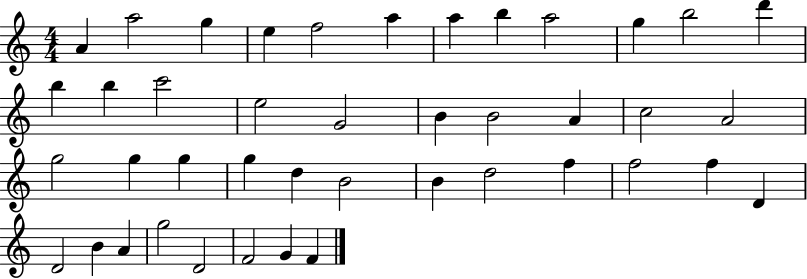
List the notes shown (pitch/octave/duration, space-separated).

A4/q A5/h G5/q E5/q F5/h A5/q A5/q B5/q A5/h G5/q B5/h D6/q B5/q B5/q C6/h E5/h G4/h B4/q B4/h A4/q C5/h A4/h G5/h G5/q G5/q G5/q D5/q B4/h B4/q D5/h F5/q F5/h F5/q D4/q D4/h B4/q A4/q G5/h D4/h F4/h G4/q F4/q